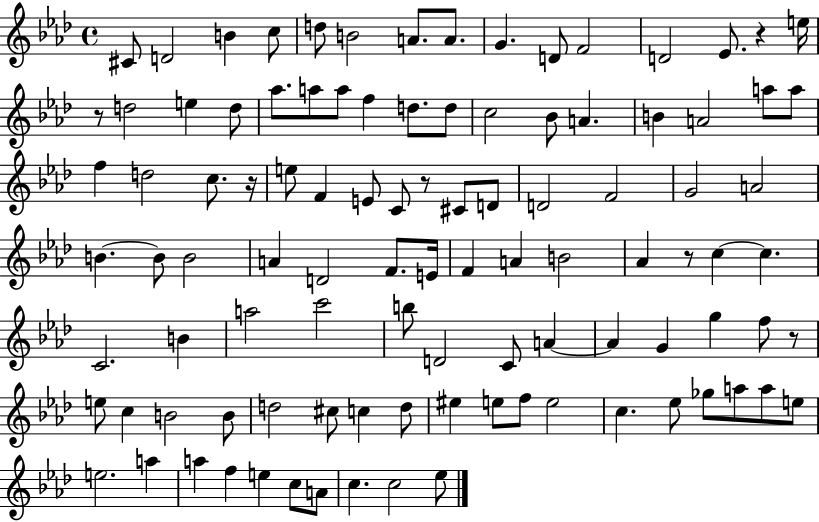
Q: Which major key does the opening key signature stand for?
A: Ab major